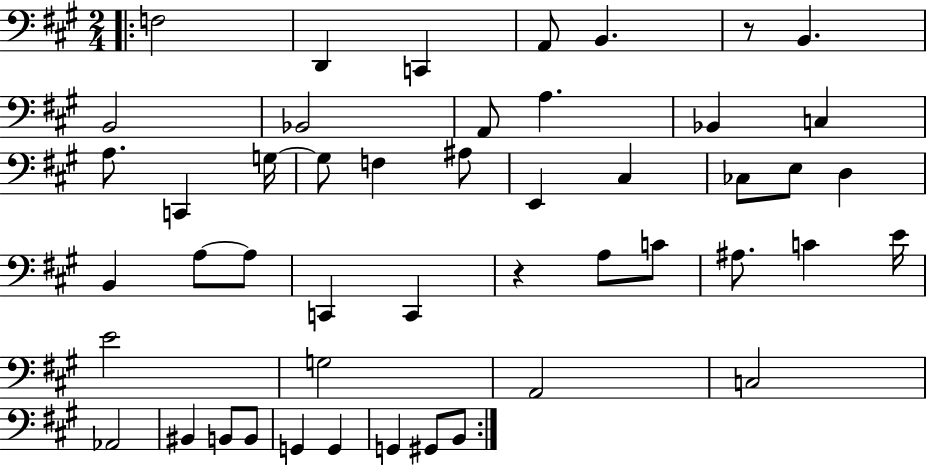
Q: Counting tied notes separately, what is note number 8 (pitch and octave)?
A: Bb2